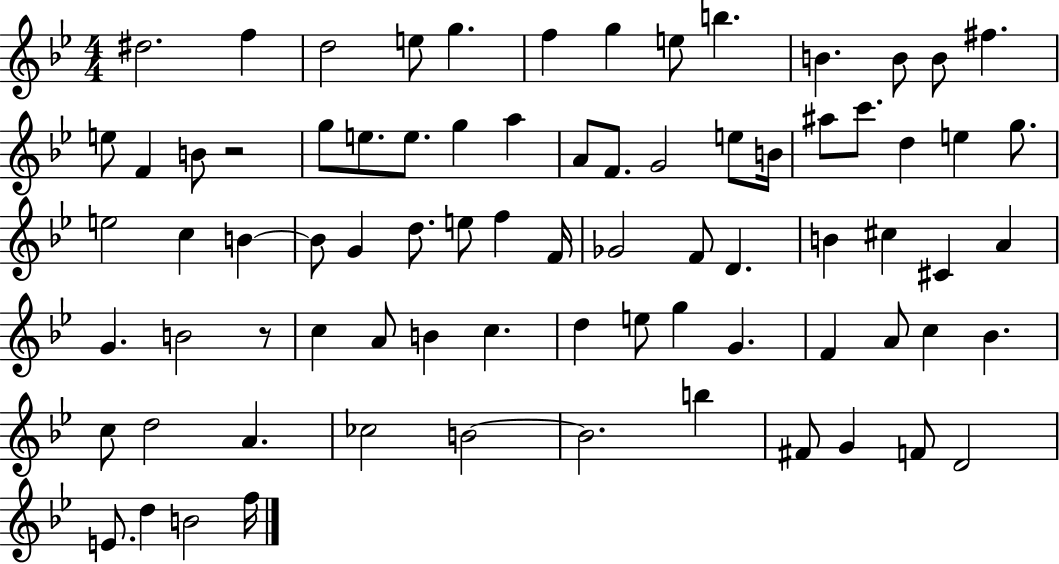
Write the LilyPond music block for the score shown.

{
  \clef treble
  \numericTimeSignature
  \time 4/4
  \key bes \major
  dis''2. f''4 | d''2 e''8 g''4. | f''4 g''4 e''8 b''4. | b'4. b'8 b'8 fis''4. | \break e''8 f'4 b'8 r2 | g''8 e''8. e''8. g''4 a''4 | a'8 f'8. g'2 e''8 b'16 | ais''8 c'''8. d''4 e''4 g''8. | \break e''2 c''4 b'4~ | b'8 g'4 d''8. e''8 f''4 f'16 | ges'2 f'8 d'4. | b'4 cis''4 cis'4 a'4 | \break g'4. b'2 r8 | c''4 a'8 b'4 c''4. | d''4 e''8 g''4 g'4. | f'4 a'8 c''4 bes'4. | \break c''8 d''2 a'4. | ces''2 b'2~ | b'2. b''4 | fis'8 g'4 f'8 d'2 | \break e'8. d''4 b'2 f''16 | \bar "|."
}